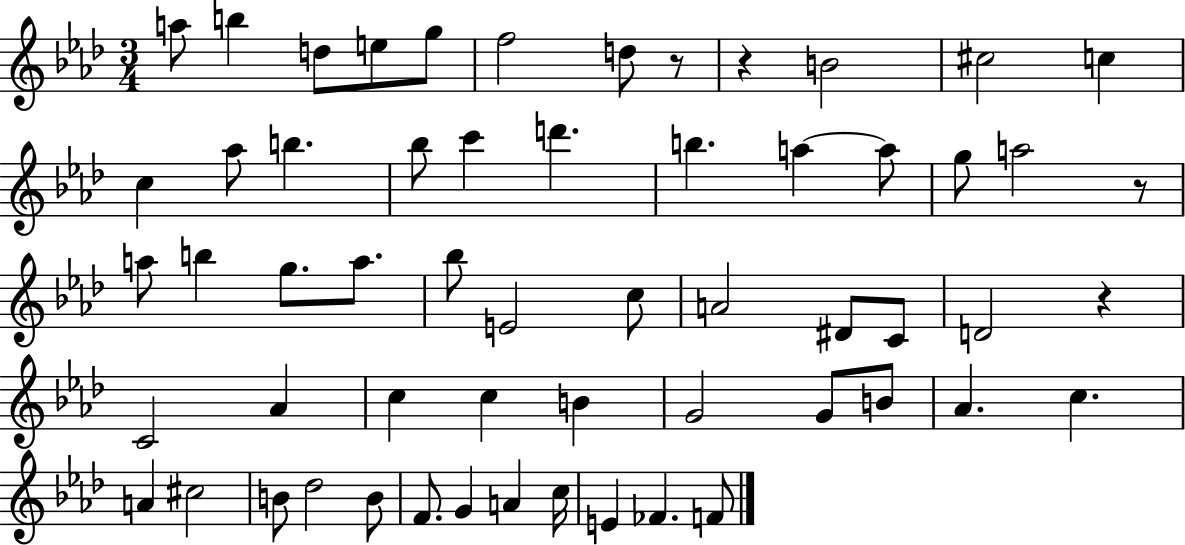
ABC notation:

X:1
T:
M:3/4
L:1/8
K:Ab
=a =b2 =d =e g | f4 =d z | z2 =B4 | ^c4 =c2 |
c2 a =b3 | b c'2 =d'3 | =b3 =a2- =a | g =a4 z |
=a =b2 g3/2 =a3/2 | b =E4 c | =A4 ^D C | =D4 z2 |
C4 A2 | c2 c2 =B2 | G4 G =B | A3 c3 |
=A2 ^c4 | =B d4 =B | F3/2 G2 =A2 c/2 | =E2 _F3 =F |]